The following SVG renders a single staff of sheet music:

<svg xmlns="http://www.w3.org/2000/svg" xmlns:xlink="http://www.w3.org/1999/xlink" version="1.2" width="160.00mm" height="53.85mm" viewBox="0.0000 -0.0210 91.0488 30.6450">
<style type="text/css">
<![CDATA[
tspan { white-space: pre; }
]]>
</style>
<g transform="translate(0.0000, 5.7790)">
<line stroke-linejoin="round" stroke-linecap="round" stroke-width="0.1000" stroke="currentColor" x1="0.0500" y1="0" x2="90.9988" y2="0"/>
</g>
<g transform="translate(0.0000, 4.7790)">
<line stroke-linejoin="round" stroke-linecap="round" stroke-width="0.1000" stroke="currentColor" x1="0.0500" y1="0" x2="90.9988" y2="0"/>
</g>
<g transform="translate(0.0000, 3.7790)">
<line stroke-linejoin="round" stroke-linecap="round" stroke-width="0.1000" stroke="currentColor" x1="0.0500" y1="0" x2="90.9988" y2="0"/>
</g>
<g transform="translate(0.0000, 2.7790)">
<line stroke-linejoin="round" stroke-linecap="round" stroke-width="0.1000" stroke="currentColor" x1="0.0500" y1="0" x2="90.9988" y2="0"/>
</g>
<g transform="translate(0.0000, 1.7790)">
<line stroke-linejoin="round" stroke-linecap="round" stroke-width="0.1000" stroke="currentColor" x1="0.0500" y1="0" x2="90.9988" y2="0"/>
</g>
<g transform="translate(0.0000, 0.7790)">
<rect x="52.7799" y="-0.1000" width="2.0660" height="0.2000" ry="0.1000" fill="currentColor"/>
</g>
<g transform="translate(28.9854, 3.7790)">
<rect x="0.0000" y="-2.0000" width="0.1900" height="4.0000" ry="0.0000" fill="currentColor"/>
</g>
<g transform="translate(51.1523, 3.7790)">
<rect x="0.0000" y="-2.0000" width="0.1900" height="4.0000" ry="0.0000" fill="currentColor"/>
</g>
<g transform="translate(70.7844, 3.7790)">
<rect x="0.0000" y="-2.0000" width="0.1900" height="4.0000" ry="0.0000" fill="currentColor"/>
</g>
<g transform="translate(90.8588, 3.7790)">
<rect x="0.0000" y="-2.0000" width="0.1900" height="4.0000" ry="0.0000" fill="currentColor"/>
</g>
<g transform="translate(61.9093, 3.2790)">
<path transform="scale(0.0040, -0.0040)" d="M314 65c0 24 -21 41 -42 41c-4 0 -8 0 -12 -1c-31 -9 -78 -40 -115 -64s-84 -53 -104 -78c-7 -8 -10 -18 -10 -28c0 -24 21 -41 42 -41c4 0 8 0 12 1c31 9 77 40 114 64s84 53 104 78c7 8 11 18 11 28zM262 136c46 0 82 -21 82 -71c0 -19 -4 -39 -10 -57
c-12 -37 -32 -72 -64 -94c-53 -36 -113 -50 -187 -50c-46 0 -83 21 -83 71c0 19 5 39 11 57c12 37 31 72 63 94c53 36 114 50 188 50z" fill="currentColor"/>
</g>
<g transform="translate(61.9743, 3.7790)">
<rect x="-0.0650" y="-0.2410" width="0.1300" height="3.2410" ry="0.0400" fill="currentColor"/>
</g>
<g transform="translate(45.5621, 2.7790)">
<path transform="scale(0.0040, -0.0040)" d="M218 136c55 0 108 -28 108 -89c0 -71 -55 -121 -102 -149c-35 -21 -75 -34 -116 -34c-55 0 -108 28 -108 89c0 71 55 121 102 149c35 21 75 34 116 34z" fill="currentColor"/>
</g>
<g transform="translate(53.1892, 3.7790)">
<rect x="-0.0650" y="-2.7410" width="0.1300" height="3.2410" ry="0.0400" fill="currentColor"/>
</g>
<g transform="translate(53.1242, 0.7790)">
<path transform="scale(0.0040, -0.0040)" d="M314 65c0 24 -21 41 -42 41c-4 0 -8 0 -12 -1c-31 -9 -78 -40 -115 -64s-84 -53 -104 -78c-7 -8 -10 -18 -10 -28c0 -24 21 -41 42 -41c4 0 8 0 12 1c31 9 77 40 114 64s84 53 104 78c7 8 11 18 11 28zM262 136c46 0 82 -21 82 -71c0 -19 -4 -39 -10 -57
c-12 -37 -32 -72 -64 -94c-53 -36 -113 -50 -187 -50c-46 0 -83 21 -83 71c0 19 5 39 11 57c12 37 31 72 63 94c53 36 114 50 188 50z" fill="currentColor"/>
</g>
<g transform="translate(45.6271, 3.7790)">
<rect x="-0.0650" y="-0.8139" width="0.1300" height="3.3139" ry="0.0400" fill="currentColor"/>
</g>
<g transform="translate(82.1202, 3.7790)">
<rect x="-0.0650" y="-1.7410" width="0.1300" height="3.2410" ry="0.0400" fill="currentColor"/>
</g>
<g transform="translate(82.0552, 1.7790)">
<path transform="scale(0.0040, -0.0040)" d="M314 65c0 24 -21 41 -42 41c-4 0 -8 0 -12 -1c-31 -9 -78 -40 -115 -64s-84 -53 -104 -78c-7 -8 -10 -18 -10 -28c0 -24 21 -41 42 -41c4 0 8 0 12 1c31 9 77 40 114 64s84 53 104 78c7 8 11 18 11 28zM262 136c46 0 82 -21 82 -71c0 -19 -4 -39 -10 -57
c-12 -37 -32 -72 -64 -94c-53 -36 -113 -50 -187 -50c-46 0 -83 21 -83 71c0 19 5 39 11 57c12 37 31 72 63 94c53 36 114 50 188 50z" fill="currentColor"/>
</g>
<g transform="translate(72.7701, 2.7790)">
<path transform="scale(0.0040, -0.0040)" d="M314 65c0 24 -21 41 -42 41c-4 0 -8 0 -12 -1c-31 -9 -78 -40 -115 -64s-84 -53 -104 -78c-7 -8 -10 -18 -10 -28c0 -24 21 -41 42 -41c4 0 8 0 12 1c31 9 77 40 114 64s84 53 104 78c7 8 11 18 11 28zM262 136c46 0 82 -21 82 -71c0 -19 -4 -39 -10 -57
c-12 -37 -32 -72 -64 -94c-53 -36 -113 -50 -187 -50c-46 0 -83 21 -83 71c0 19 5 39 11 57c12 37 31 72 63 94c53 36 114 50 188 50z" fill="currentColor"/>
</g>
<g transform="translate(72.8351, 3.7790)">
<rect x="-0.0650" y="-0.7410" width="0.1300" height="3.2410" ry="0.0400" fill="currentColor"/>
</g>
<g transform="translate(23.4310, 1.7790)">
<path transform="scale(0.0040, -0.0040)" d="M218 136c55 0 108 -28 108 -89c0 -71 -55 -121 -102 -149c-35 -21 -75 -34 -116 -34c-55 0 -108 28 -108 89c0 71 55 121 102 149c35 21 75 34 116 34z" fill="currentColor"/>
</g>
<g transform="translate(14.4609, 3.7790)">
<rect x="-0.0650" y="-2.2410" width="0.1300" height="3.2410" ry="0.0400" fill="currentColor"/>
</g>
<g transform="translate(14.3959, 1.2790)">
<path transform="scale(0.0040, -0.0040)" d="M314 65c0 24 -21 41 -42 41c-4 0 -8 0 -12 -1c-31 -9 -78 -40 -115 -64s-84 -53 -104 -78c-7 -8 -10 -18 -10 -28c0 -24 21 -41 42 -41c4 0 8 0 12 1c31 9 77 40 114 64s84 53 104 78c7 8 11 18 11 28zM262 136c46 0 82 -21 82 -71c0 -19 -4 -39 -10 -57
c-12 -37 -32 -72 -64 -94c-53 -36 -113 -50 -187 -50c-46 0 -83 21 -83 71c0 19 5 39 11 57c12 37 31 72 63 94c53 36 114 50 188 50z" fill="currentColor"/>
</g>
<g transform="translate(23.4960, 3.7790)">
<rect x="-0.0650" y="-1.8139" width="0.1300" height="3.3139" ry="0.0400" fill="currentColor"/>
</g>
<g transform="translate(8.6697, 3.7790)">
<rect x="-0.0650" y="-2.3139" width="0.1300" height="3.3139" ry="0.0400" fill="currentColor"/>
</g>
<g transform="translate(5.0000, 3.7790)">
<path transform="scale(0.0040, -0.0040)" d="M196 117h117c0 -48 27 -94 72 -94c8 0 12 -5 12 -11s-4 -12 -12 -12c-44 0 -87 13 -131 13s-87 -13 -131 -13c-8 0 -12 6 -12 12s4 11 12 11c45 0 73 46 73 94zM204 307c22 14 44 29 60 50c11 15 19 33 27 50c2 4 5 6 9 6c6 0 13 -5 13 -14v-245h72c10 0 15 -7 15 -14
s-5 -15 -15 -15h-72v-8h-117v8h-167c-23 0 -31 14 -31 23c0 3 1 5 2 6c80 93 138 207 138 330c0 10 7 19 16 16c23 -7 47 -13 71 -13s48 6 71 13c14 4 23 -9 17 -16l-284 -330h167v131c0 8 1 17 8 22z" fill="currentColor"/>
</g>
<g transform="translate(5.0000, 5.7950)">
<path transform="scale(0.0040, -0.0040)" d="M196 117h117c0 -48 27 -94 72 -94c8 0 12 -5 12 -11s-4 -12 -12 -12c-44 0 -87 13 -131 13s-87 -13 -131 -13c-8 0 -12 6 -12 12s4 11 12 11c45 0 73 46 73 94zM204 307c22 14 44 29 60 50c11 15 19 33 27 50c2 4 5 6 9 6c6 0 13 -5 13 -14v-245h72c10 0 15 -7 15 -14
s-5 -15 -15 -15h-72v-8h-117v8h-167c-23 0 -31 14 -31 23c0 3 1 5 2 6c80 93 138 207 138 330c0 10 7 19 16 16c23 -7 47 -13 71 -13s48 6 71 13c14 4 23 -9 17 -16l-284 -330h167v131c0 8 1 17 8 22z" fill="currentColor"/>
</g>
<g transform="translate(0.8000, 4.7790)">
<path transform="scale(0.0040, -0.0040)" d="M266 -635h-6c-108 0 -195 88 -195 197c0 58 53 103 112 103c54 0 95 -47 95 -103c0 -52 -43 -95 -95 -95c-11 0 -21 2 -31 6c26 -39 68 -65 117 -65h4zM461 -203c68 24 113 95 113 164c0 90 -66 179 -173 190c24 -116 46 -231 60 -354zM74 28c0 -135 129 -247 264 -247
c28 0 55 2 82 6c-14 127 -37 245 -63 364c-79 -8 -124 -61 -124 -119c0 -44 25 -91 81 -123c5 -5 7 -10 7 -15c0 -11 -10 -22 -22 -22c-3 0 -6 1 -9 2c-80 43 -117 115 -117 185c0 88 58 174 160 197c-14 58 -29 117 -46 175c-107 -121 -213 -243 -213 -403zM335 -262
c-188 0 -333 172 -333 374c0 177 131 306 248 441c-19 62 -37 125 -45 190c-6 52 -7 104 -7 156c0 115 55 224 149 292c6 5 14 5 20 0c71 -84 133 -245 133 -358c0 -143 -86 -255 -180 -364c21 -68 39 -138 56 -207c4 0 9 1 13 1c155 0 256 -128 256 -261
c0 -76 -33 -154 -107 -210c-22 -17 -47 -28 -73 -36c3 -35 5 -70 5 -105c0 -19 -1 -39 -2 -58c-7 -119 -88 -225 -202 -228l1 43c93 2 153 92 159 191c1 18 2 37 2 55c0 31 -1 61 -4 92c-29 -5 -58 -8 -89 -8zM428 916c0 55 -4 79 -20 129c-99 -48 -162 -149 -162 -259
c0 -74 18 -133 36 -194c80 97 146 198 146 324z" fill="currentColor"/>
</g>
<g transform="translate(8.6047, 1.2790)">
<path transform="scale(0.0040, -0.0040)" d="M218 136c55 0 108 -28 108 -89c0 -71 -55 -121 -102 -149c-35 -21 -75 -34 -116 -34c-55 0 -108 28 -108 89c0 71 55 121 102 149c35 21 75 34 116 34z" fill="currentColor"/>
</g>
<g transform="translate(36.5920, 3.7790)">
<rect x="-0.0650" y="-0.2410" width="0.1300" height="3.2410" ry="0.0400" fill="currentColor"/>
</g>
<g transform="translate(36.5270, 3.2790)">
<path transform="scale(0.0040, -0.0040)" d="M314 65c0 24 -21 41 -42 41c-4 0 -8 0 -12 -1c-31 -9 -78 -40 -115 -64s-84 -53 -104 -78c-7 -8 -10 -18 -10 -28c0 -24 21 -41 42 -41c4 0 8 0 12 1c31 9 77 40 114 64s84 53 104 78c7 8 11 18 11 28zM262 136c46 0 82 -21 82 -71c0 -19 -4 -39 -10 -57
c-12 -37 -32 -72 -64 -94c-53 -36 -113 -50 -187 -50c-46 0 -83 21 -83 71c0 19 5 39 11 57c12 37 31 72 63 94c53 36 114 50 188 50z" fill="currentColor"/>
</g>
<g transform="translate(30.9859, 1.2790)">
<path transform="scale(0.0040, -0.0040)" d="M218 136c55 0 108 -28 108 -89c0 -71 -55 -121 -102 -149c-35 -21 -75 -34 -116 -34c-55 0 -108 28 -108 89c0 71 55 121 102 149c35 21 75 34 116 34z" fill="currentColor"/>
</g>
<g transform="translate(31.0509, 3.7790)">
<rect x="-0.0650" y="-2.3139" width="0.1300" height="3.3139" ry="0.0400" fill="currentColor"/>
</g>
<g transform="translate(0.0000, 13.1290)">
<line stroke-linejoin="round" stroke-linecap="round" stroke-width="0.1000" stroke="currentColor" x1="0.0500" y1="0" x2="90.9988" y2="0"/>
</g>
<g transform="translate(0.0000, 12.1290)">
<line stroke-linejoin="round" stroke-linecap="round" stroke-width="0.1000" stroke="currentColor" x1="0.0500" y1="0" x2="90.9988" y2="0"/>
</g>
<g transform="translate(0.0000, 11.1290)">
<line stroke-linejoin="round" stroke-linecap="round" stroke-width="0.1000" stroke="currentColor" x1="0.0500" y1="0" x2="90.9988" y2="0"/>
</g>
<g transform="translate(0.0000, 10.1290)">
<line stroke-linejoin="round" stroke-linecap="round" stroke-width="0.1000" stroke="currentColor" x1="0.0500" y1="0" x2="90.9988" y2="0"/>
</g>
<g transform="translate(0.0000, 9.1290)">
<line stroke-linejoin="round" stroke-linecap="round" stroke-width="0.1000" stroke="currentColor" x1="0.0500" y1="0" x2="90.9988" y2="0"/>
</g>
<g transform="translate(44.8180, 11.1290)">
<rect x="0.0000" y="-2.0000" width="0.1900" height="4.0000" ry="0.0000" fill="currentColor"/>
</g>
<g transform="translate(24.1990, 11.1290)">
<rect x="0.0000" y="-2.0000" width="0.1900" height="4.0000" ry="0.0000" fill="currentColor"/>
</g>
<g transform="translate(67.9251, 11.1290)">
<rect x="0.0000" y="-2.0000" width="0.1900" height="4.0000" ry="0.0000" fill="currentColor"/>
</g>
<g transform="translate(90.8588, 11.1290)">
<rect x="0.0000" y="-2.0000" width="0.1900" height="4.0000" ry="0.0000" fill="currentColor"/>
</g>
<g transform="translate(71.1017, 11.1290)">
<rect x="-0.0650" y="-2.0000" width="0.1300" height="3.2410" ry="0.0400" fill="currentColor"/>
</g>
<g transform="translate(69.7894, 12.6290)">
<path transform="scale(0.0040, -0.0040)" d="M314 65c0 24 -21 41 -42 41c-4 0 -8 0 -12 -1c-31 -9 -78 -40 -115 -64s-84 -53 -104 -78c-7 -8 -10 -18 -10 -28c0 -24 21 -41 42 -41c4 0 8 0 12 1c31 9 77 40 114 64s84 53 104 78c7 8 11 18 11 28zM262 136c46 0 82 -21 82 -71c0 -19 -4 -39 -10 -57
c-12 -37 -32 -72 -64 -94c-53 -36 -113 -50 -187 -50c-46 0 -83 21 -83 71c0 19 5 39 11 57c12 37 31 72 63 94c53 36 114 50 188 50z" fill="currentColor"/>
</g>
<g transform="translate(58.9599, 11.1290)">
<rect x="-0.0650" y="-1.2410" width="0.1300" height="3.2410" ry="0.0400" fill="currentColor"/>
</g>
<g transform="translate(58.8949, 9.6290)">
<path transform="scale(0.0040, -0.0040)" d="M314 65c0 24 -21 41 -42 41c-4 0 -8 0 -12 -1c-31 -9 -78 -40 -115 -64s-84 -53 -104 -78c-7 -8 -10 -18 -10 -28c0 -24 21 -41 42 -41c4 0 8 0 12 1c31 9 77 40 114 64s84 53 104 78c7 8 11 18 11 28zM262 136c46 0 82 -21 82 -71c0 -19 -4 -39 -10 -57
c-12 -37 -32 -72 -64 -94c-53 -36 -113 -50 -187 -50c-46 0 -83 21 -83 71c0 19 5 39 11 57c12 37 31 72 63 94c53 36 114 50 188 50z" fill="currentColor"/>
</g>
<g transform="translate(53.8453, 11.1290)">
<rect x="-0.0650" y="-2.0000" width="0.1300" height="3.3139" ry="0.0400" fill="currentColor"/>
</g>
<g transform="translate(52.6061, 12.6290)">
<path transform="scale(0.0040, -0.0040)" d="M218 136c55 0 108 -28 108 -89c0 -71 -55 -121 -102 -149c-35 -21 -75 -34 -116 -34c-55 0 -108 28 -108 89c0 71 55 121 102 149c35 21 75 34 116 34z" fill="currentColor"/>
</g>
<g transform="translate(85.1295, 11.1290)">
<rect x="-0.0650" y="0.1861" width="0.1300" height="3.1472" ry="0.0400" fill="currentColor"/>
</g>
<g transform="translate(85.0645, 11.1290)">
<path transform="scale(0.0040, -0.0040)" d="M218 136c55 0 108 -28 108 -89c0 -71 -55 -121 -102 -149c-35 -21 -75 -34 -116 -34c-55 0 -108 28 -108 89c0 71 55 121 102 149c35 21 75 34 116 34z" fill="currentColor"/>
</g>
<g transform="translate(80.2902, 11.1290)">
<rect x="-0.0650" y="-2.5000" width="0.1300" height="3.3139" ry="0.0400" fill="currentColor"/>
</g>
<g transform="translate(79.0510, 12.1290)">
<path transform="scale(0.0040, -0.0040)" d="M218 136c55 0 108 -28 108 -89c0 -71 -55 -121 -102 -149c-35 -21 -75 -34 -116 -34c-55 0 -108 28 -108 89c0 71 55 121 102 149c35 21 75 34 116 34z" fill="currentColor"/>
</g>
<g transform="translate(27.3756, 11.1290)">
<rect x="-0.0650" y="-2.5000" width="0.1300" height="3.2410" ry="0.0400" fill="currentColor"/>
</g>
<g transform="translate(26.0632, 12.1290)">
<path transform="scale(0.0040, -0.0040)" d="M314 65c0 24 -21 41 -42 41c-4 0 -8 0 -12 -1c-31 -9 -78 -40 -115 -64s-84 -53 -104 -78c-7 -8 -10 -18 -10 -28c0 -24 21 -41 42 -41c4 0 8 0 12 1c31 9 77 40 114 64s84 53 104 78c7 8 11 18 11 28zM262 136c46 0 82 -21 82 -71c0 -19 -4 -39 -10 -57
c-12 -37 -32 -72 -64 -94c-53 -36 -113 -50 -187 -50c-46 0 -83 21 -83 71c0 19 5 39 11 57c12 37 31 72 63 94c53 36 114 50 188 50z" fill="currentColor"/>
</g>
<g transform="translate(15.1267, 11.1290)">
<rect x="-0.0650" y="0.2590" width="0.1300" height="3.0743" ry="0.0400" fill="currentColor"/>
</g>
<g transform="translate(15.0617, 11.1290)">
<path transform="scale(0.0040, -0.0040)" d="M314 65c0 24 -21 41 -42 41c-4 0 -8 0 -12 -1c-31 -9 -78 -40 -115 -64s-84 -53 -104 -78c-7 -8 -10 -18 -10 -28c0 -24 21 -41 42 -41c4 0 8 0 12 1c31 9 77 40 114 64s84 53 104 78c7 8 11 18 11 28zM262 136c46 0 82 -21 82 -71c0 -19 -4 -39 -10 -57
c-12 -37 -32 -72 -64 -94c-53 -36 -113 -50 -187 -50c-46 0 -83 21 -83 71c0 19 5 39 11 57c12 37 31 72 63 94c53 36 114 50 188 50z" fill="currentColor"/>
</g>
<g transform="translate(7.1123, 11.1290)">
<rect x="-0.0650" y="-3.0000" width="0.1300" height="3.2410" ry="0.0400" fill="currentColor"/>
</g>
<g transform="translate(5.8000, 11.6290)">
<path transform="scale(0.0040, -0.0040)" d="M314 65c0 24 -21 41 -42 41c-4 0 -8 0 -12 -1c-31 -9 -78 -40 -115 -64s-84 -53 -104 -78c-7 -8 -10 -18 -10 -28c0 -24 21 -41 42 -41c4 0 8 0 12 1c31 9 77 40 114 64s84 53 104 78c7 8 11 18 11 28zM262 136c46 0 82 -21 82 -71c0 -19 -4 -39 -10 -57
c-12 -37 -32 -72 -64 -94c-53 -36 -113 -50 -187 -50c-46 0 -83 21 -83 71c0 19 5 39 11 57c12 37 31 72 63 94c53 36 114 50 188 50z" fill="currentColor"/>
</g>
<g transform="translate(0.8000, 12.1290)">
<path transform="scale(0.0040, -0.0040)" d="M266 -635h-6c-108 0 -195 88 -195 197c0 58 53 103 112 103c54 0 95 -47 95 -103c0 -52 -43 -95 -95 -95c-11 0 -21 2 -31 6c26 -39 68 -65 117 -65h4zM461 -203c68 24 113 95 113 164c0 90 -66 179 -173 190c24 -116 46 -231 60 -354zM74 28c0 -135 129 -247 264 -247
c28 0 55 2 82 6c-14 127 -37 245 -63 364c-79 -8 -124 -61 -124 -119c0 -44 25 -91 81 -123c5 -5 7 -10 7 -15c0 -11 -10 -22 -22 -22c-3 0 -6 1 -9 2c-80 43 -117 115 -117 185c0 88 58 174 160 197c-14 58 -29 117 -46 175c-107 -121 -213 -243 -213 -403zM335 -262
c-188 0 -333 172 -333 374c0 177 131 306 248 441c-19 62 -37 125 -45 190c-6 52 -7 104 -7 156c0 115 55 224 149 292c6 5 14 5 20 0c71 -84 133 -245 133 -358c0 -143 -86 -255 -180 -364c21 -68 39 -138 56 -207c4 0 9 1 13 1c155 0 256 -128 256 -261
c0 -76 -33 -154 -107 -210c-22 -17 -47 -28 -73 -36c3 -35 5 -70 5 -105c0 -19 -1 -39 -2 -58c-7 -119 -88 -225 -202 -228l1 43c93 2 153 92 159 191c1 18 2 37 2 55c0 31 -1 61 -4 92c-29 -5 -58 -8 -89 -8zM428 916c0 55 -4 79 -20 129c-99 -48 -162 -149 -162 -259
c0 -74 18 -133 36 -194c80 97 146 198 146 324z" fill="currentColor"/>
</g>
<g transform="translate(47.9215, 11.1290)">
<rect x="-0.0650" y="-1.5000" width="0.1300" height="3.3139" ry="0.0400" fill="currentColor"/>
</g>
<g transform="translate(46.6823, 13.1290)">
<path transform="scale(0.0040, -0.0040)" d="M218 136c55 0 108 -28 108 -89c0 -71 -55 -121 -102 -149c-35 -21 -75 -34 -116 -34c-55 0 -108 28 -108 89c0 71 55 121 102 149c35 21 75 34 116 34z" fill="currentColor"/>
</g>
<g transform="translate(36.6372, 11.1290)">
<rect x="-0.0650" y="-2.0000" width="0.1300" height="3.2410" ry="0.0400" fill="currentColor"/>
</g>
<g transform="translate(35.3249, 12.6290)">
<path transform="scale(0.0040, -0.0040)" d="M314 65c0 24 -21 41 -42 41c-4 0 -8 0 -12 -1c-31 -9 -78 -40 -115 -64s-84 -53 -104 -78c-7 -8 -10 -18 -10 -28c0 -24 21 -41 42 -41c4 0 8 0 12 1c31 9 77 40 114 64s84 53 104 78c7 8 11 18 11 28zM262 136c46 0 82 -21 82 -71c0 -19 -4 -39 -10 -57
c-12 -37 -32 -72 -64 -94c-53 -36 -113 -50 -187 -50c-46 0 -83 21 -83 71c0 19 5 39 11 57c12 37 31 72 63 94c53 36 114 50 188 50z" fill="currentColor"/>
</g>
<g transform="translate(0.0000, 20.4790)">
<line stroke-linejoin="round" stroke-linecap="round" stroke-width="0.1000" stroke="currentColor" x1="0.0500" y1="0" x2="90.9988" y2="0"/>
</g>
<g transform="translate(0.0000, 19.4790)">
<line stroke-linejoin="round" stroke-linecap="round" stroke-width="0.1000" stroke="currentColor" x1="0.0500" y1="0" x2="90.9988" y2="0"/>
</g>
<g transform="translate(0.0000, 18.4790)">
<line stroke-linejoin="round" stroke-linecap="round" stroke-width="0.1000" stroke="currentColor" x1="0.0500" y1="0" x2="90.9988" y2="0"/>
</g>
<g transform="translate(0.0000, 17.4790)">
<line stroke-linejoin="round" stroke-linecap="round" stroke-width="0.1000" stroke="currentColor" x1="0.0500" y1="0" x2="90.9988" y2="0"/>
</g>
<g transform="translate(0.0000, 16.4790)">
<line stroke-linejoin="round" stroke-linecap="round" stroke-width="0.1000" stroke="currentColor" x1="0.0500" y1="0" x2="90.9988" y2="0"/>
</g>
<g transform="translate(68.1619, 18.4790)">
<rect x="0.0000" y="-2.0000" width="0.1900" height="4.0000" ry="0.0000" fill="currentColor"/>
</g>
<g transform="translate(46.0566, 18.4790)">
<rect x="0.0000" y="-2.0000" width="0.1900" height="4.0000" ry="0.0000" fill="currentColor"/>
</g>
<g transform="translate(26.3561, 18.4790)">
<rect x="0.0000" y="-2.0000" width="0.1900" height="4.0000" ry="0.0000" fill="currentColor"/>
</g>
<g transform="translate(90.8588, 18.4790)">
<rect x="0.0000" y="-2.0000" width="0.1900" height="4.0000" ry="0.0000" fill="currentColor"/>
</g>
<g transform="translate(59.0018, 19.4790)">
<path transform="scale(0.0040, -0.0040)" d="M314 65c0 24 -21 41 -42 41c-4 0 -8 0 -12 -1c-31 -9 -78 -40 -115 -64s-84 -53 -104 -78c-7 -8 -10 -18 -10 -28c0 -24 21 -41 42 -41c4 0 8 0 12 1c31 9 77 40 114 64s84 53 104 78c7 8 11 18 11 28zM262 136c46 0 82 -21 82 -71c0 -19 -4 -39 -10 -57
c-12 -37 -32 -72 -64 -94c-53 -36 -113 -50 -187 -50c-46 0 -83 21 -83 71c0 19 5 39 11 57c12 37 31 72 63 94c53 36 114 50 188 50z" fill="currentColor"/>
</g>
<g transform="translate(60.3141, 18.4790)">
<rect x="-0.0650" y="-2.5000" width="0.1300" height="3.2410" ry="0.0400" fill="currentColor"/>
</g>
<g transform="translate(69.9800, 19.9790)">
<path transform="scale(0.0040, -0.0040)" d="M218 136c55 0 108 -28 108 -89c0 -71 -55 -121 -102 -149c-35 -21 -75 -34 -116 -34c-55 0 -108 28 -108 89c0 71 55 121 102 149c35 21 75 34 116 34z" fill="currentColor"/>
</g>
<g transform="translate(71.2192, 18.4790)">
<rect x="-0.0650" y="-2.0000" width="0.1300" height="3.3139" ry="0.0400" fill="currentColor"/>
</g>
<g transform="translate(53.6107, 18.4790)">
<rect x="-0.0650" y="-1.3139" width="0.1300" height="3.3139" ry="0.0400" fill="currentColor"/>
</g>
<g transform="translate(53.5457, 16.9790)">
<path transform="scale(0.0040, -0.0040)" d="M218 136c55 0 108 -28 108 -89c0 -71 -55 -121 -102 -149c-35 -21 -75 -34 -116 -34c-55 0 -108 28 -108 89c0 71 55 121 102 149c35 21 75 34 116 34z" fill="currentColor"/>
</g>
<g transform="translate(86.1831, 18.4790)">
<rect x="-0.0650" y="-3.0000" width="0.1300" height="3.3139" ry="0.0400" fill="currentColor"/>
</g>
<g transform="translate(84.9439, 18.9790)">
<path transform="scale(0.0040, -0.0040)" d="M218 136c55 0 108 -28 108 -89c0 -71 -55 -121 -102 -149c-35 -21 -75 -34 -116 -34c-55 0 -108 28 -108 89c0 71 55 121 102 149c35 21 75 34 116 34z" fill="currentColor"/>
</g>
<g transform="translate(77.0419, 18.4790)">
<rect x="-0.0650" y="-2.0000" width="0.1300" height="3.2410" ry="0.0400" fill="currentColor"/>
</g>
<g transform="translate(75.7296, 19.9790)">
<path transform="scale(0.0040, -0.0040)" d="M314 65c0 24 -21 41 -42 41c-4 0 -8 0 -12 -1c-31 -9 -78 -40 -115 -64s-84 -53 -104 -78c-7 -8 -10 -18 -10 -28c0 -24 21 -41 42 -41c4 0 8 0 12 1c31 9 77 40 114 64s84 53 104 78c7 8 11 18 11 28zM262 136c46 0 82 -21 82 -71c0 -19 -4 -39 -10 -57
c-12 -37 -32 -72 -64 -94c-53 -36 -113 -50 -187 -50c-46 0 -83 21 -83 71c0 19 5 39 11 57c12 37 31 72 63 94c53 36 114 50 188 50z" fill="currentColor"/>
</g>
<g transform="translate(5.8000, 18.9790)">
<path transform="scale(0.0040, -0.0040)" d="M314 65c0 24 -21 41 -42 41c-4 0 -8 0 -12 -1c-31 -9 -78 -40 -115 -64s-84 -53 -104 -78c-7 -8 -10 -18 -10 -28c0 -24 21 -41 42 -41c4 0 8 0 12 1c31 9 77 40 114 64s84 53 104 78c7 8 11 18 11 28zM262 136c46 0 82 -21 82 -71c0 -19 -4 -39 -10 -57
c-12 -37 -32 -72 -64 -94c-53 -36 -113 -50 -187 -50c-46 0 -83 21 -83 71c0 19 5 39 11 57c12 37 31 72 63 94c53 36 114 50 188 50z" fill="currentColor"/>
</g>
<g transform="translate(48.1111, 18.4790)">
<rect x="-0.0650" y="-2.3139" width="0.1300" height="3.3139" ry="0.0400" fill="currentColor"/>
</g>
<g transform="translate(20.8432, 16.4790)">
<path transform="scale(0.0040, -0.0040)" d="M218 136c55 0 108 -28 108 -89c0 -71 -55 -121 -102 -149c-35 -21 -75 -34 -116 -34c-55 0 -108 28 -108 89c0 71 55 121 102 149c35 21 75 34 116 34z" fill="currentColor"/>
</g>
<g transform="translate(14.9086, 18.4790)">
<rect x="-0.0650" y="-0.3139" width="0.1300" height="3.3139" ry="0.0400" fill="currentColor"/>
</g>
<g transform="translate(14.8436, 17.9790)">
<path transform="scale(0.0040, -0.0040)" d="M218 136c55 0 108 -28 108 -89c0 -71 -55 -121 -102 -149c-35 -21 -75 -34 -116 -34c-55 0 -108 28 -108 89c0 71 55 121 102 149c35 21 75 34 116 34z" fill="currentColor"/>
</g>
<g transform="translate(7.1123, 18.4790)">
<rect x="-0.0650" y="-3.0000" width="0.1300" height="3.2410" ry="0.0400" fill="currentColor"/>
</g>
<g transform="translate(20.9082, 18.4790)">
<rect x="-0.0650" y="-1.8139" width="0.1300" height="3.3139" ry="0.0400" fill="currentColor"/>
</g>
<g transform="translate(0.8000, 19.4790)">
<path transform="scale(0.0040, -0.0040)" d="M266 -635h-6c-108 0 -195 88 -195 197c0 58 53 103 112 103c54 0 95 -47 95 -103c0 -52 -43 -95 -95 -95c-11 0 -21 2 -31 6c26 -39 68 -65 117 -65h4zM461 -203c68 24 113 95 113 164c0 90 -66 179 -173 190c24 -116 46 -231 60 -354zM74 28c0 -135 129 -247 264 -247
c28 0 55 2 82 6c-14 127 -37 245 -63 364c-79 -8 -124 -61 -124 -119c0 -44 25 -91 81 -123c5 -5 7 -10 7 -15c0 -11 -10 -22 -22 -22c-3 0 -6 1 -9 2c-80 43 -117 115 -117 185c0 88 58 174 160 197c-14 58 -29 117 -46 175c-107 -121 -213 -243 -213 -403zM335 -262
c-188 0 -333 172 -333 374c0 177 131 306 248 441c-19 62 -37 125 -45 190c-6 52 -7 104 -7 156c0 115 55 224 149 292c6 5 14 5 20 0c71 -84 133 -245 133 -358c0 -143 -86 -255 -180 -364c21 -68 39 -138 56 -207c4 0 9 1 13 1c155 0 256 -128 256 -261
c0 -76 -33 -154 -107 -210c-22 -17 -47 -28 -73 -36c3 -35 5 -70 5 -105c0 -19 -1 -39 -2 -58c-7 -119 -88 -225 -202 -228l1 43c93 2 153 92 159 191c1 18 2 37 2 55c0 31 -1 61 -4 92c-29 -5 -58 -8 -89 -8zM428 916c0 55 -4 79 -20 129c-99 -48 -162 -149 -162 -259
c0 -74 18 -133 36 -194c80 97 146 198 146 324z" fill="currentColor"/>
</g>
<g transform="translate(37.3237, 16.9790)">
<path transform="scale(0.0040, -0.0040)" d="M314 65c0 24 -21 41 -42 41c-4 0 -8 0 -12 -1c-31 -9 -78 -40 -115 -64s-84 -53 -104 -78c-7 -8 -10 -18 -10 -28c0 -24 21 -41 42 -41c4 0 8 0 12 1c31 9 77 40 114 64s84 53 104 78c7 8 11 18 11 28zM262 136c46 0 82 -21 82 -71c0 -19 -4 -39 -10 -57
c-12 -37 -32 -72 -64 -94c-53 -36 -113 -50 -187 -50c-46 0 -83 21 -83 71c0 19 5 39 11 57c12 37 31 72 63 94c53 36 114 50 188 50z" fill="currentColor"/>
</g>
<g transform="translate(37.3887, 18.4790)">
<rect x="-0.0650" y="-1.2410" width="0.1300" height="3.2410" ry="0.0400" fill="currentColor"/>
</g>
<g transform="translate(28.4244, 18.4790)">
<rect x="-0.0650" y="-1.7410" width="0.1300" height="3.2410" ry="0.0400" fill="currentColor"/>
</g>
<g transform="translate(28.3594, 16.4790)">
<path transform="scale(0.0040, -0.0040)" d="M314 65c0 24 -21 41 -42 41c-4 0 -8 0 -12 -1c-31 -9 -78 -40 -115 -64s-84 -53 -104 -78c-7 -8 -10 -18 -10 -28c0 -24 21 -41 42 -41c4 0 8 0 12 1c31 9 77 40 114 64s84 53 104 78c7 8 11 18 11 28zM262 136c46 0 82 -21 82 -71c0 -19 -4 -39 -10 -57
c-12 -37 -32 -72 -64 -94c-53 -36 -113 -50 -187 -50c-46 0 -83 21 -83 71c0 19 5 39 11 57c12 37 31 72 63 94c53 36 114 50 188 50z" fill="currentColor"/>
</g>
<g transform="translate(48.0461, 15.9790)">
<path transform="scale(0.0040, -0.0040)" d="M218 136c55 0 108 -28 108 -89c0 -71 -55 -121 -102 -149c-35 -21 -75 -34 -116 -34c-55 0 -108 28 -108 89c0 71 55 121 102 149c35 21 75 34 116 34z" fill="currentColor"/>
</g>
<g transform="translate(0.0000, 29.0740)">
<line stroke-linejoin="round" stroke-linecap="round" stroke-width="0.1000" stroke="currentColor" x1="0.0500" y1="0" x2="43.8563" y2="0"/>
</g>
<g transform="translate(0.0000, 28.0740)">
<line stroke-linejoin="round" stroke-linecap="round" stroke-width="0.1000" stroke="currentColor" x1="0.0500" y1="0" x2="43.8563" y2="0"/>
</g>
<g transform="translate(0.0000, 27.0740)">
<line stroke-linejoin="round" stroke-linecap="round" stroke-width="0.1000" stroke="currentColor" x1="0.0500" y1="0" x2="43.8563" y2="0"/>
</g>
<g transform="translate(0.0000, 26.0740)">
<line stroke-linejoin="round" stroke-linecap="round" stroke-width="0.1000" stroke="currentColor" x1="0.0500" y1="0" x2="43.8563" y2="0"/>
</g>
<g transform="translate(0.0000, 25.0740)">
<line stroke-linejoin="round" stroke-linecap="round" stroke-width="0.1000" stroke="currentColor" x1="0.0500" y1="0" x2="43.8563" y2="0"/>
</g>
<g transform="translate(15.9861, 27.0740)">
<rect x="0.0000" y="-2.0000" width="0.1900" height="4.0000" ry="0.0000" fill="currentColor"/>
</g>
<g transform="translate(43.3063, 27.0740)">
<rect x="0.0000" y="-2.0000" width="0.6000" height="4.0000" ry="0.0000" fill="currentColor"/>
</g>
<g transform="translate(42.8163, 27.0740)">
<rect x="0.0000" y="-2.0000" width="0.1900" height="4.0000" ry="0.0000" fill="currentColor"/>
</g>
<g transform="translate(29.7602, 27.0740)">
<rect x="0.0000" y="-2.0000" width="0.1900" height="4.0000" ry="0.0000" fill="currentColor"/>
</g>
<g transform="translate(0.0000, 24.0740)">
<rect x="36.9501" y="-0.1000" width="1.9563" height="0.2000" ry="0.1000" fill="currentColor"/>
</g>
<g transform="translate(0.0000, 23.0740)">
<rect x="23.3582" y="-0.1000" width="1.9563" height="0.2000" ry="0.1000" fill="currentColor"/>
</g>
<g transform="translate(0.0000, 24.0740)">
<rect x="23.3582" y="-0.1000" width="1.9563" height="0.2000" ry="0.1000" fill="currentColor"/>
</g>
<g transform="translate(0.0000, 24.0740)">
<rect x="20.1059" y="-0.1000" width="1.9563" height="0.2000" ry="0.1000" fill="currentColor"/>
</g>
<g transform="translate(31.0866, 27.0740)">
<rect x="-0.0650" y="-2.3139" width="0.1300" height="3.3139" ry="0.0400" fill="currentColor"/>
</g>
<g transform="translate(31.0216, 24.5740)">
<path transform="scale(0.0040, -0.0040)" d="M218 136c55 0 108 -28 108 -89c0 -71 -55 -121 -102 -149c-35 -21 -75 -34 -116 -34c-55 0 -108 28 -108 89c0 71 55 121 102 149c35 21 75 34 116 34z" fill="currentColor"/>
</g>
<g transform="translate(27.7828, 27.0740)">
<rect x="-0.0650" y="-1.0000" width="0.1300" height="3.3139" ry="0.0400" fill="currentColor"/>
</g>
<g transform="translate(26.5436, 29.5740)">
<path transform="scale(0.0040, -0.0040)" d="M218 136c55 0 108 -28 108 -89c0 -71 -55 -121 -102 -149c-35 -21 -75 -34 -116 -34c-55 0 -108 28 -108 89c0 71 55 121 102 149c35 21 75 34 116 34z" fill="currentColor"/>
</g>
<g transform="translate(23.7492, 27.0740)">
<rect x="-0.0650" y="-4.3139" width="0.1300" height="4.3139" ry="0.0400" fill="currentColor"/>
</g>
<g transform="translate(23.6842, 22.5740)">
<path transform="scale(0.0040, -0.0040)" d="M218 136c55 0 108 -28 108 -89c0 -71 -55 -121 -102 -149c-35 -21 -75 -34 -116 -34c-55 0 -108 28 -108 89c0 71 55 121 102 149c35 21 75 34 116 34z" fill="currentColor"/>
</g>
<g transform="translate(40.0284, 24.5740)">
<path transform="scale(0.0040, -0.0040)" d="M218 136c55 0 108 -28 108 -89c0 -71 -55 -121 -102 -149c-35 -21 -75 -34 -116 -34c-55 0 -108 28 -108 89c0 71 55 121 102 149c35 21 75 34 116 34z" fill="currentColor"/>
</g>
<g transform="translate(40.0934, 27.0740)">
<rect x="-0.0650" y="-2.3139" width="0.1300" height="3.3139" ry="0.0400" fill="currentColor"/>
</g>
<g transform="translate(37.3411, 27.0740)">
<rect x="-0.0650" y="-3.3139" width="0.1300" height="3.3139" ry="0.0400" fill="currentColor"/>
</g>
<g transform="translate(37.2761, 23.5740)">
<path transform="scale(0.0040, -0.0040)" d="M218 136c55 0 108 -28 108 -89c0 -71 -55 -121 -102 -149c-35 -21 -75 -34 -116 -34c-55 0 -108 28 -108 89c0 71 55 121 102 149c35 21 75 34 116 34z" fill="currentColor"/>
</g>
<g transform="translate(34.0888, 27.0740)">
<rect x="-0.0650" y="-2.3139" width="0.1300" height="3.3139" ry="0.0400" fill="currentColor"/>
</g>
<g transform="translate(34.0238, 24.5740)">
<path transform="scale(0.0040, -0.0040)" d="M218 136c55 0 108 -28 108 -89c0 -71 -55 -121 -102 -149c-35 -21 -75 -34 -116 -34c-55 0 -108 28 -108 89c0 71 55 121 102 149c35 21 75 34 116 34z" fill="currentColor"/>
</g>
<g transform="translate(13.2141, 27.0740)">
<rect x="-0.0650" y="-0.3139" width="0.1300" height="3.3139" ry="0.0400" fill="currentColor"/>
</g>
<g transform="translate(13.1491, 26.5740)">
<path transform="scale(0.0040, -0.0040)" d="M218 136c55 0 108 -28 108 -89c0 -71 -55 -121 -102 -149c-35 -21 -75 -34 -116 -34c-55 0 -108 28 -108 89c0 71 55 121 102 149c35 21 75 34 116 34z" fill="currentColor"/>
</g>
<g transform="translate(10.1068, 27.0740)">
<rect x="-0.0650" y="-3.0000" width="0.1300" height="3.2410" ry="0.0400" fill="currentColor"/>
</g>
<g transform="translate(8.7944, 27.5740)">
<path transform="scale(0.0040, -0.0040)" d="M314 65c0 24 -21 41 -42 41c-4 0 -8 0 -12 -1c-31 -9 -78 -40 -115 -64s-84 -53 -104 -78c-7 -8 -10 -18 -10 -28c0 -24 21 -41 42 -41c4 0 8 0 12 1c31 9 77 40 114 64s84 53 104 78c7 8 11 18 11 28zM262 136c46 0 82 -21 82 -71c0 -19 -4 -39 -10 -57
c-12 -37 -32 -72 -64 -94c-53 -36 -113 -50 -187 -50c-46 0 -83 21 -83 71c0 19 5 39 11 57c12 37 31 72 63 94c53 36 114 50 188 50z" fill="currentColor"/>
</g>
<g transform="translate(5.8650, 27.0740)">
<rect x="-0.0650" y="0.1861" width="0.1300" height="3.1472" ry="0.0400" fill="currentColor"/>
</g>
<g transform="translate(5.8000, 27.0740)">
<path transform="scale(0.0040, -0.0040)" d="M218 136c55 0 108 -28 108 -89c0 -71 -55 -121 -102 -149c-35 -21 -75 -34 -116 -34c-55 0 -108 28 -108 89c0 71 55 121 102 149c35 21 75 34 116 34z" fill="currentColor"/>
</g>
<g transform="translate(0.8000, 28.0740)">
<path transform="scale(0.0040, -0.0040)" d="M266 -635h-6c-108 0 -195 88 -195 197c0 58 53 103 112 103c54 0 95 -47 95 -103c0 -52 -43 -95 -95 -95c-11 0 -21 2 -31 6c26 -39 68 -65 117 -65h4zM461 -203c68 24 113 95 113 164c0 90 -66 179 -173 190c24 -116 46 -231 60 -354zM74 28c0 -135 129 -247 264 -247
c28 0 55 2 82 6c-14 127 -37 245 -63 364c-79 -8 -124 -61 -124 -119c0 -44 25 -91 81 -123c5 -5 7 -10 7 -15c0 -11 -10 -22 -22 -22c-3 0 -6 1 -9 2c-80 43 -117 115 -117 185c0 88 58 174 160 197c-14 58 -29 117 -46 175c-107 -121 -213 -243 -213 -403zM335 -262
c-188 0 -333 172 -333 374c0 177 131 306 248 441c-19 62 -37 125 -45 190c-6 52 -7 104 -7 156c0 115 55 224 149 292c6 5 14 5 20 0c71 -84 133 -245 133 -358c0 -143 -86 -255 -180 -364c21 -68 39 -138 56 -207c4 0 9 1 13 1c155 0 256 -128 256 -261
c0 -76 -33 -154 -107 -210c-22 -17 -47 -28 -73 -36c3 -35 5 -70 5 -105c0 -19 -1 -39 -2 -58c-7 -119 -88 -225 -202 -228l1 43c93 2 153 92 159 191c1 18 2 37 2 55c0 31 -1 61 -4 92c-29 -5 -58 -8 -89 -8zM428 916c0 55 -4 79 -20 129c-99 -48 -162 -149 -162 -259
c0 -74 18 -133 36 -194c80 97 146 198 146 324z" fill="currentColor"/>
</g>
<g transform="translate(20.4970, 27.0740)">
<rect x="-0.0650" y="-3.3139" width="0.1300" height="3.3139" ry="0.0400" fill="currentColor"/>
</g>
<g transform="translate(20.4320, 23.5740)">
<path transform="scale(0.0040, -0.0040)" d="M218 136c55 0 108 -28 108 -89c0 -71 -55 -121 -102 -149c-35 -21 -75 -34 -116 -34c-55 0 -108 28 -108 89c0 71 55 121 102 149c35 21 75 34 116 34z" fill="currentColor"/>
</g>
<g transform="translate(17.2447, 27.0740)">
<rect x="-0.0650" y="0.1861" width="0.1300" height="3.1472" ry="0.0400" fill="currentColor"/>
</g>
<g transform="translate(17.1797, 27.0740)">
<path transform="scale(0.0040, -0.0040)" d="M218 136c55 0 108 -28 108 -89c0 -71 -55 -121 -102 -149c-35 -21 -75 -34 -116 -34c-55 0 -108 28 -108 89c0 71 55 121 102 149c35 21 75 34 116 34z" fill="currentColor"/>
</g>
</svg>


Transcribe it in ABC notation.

X:1
T:
M:4/4
L:1/8
K:C
g2 g4 f2 | g2 c4 d2 | a4 c4 | d4 f4 |
A4 B4 | G4 F4 | E2 F2 e4 | F4 G2 B2 |
A4 c2 f2 | f4 e4 | g2 e2 G4 | F2 F4 A2 |
B2 A4 c2 | B2 b2 d'2 D2 | g2 g2 b2 g2 |]